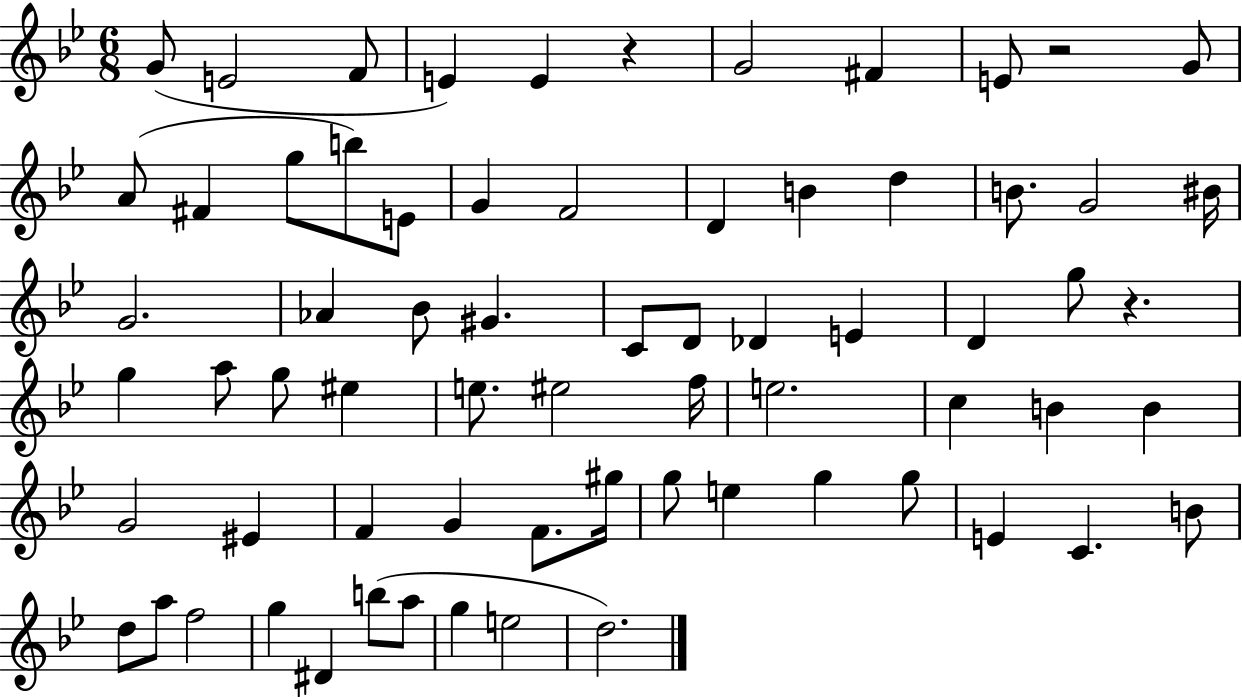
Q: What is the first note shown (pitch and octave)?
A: G4